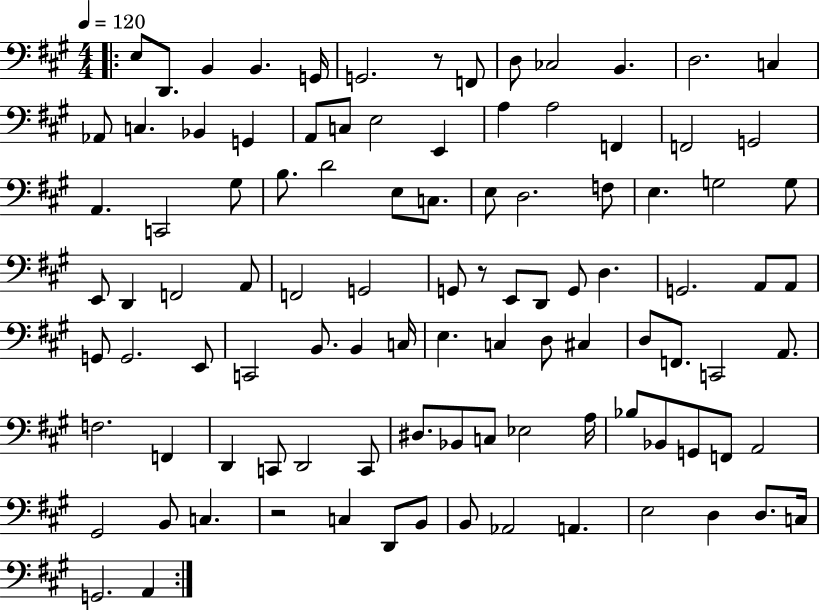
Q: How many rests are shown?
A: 3